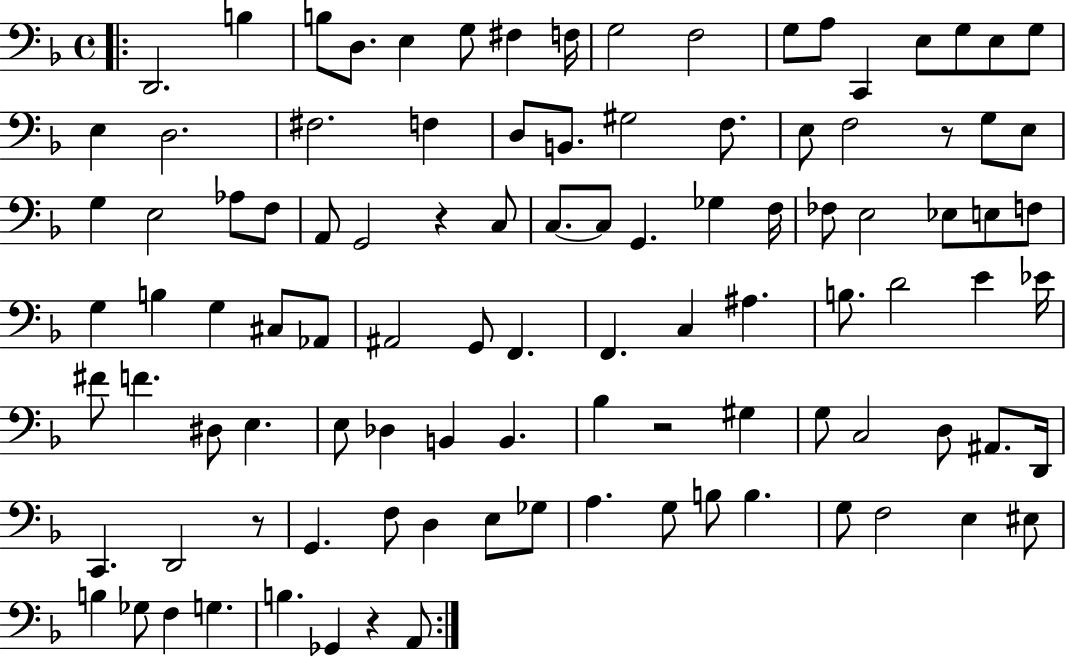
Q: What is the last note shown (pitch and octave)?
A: A2